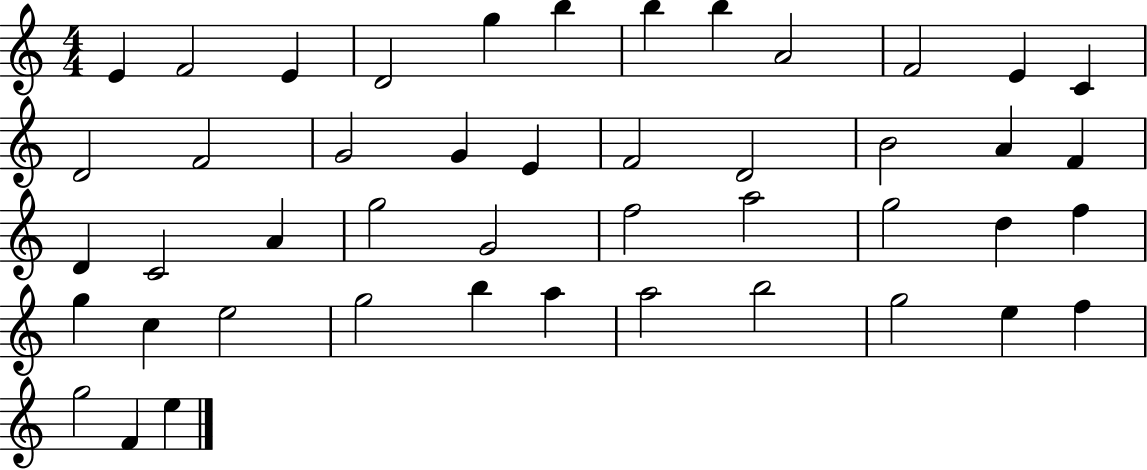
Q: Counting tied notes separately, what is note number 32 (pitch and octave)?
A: F5